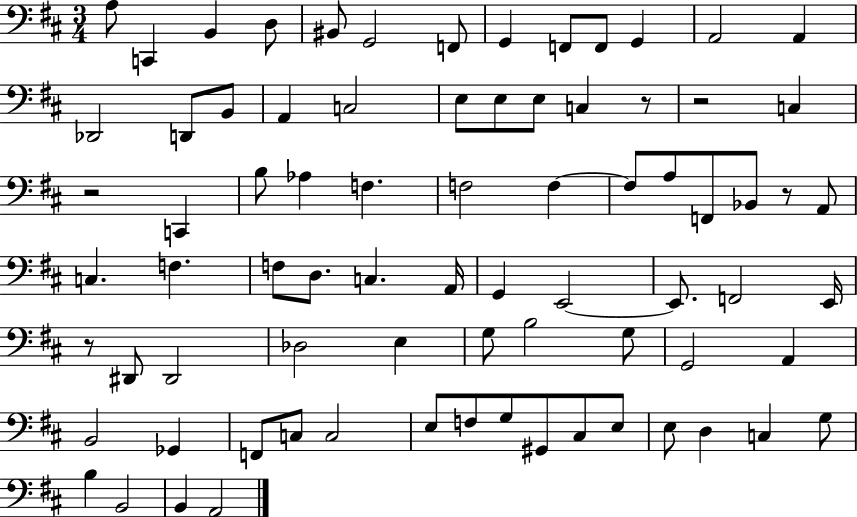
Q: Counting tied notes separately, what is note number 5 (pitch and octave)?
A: B#2